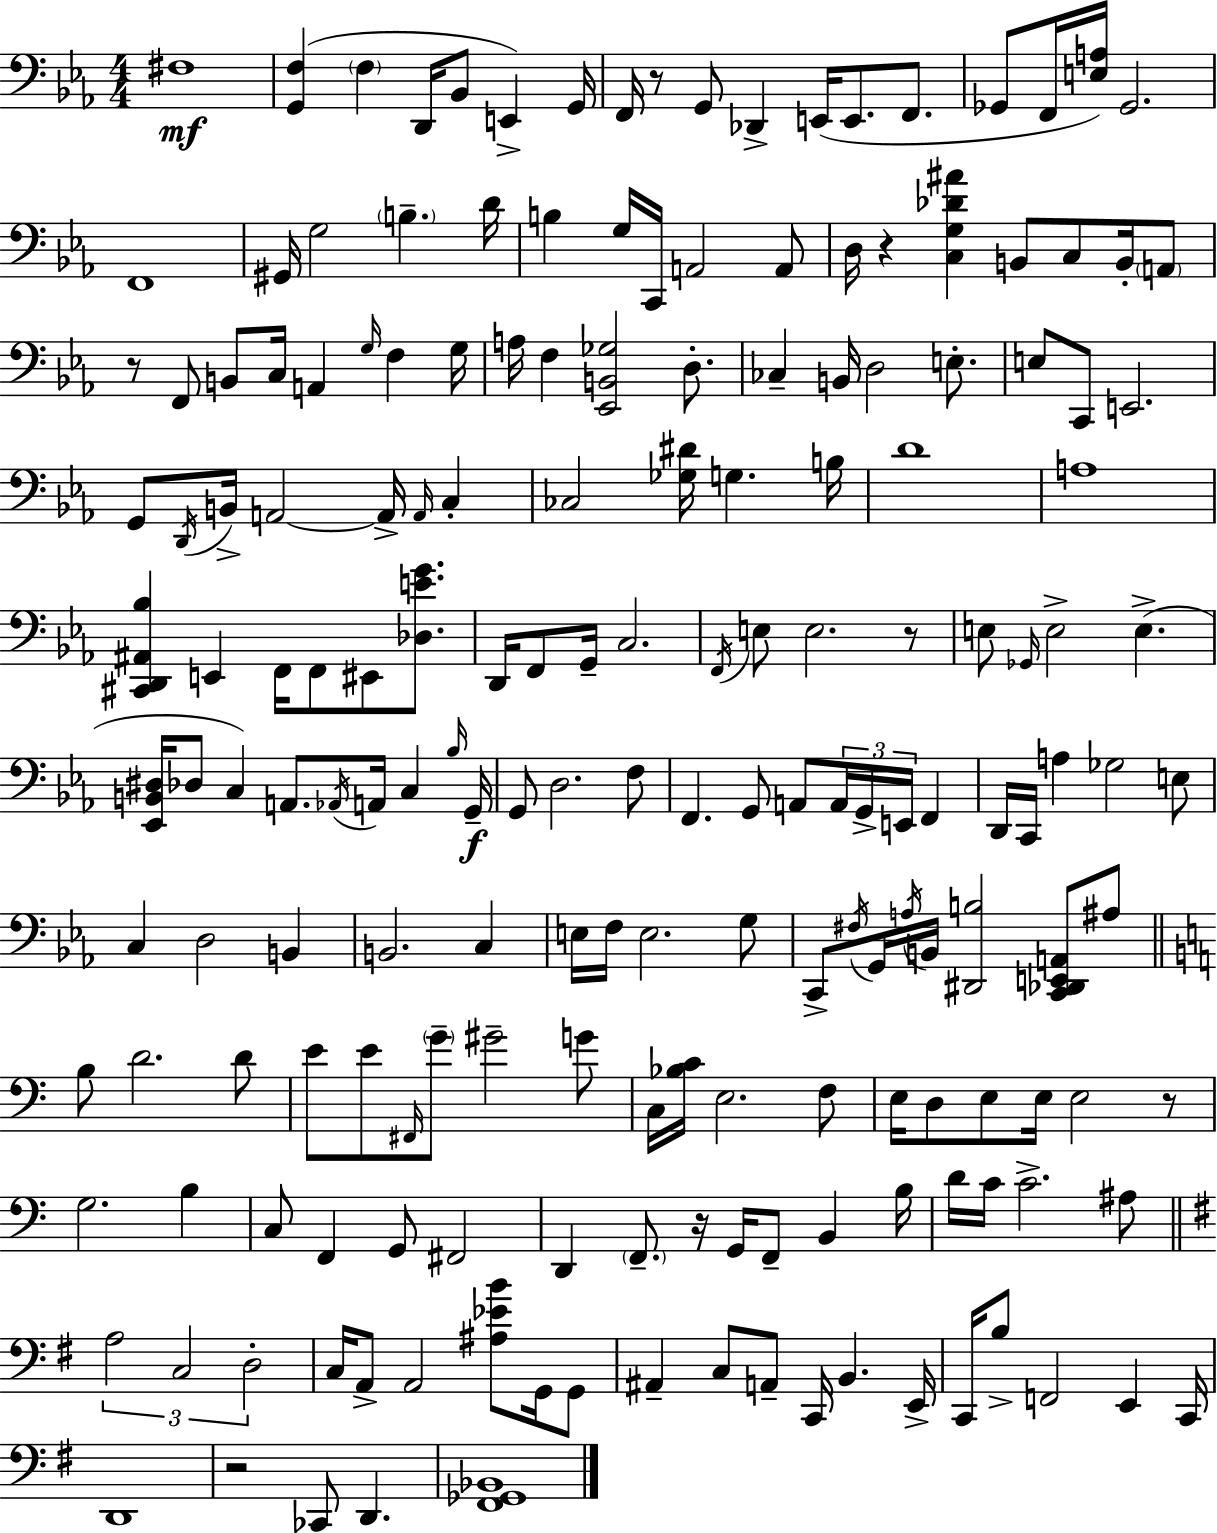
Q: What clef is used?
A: bass